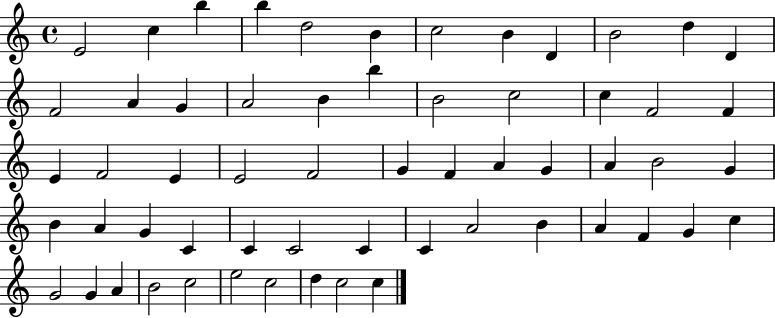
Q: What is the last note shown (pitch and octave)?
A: C5